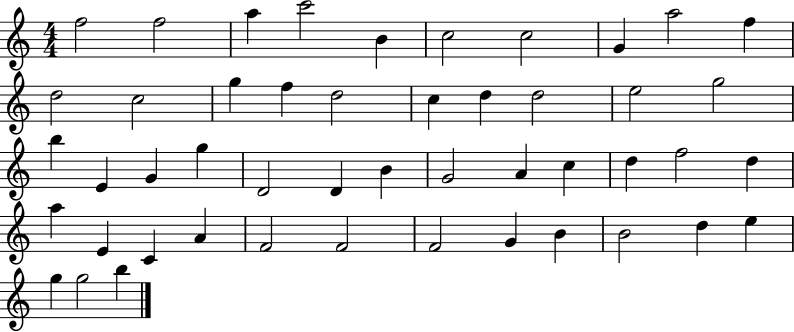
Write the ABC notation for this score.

X:1
T:
M:4/4
L:1/8
K:C
f4 f4 | a2 c'4 B2 | c4 c4 | G2 a4 f2 |
d4 c4 | g2 f2 d4 | c2 d2 d4 | e4 g4 |
b2 E2 G2 g2 | D4 D2 B2 | G4 A2 c2 | d2 f4 d2 |
a2 E2 C2 A2 | F4 F4 | F4 G2 B2 | B4 d2 e2 |
g2 g4 b2 |]